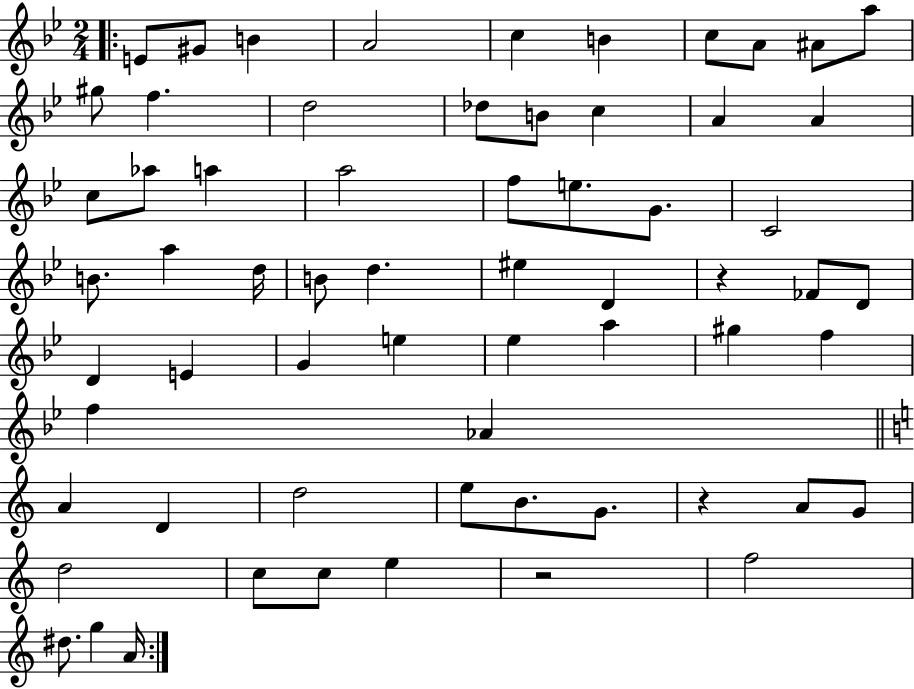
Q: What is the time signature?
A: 2/4